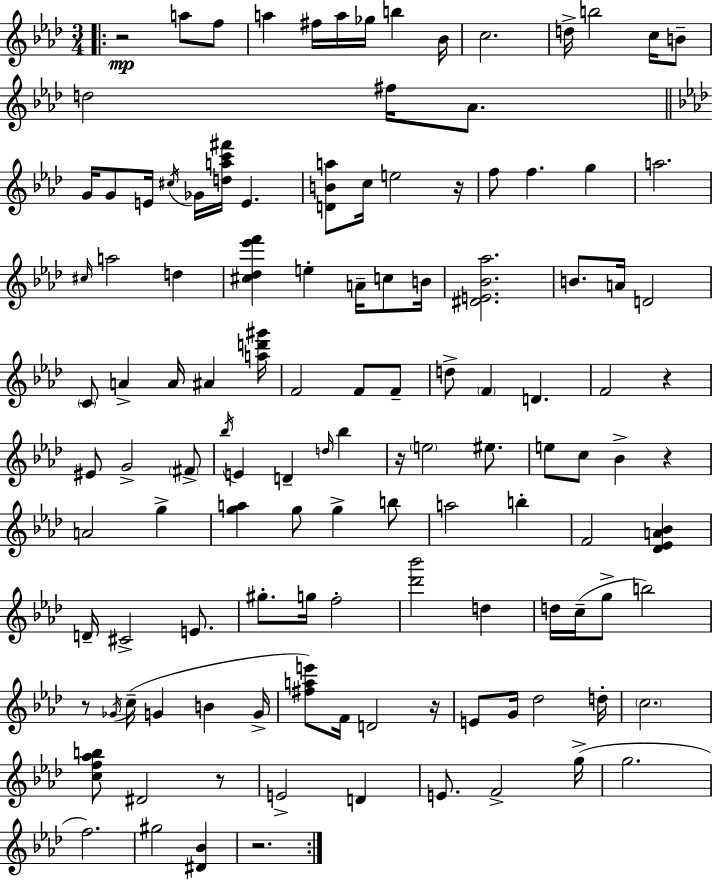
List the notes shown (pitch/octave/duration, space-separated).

R/h A5/e F5/e A5/q F#5/s A5/s Gb5/s B5/q Bb4/s C5/h. D5/s B5/h C5/s B4/e D5/h F#5/s Ab4/e. G4/s G4/e E4/s {C#5/s} Gb4/s [D5,A5,C6,F#6]/s E4/q. [D4,B4,A5]/e C5/s E5/h R/s F5/e F5/q. G5/q A5/h. {C#5/s} A5/h D5/q [C#5,Db5,Eb6,F6]/q E5/q A4/s C5/e B4/s [D#4,E4,Bb4,Ab5]/h. B4/e. A4/s D4/h C4/e A4/q A4/s A#4/q [A5,D6,G#6]/s F4/h F4/e F4/e D5/e F4/q D4/q. F4/h R/q E#4/e G4/h F#4/e {Bb5/s} E4/q D4/q {D5/s} Bb5/q R/s E5/h E#5/e. E5/e C5/e Bb4/q R/q A4/h G5/q [G5,A5]/q G5/e G5/q B5/e A5/h B5/q F4/h [Db4,Eb4,A4,Bb4]/q D4/s C#4/h E4/e. G#5/e. G5/s F5/h [Db6,Bb6]/h D5/q D5/s C5/s G5/e B5/h R/e {Gb4/s} C5/s G4/q B4/q G4/s [F#5,A5,E6]/e F4/s D4/h R/s E4/e G4/s Db5/h D5/s C5/h. [C5,F5,Ab5,B5]/e D#4/h R/e E4/h D4/q E4/e. F4/h G5/s G5/h. F5/h. G#5/h [D#4,Bb4]/q R/h.